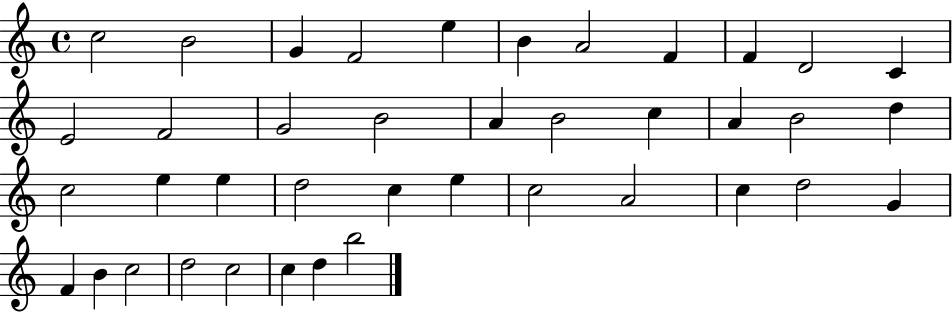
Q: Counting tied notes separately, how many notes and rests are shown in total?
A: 40